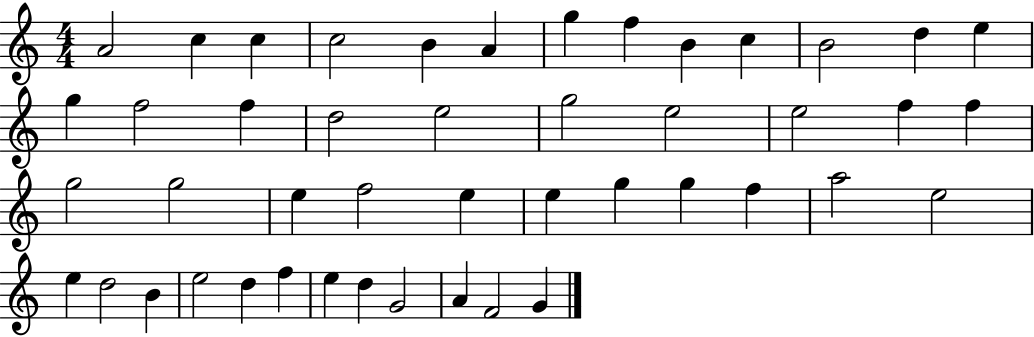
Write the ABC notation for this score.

X:1
T:
M:4/4
L:1/8
K:C
A4 c2 c2 | c4 B2 A2 | g2 f2 B2 c2 | B4 d2 e2 |
g2 f4 f2 | d4 e4 | g4 e4 | e4 f2 f2 |
g4 g4 | e2 f4 e2 | e2 g2 g2 f2 | a4 e4 |
e2 d4 B2 | e4 d2 f2 | e2 d2 G4 | A2 F4 G2 |]